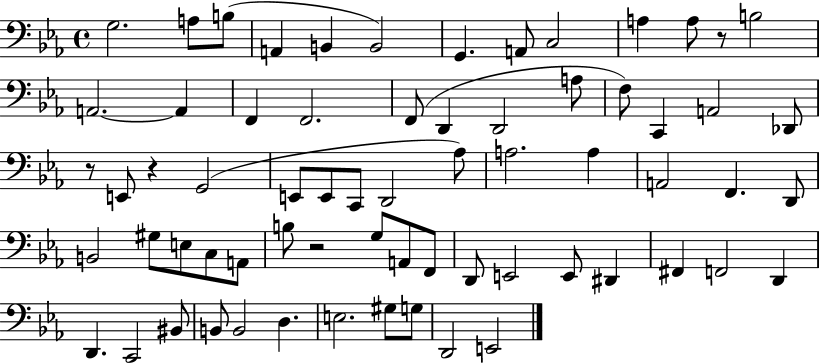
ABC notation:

X:1
T:
M:C
L:1/8
K:Eb clef=bass
G,6 =A, (=B, | =A,,2 =B,,2 =B,,4) | G,,3 =A,, C,4 | =A,2 =A, z =B,4 |
=A,,6- =A,,2 | F,,2 F,,6 | (F,, D,,2 D,,4 =A, | F,) C,,2 =A,,4 _D,, |
z =E,, z2 (G,,4 | =E,, =E,, C,, D,,4 A,) | =A,6 =A,2 | =A,,4 F,,3 D,, |
=B,,4 ^G, =E, C, =A,, | =B, z4 G, =A,, F,, | D,, =E,,4 =E,, ^D,,2 | ^F,,2 =F,,4 D,,2 |
D,,3 C,,4 ^B,, | =B,, =B,,4 D,3 | =E,6 ^G, =G, | D,,4 =E,,4 |]